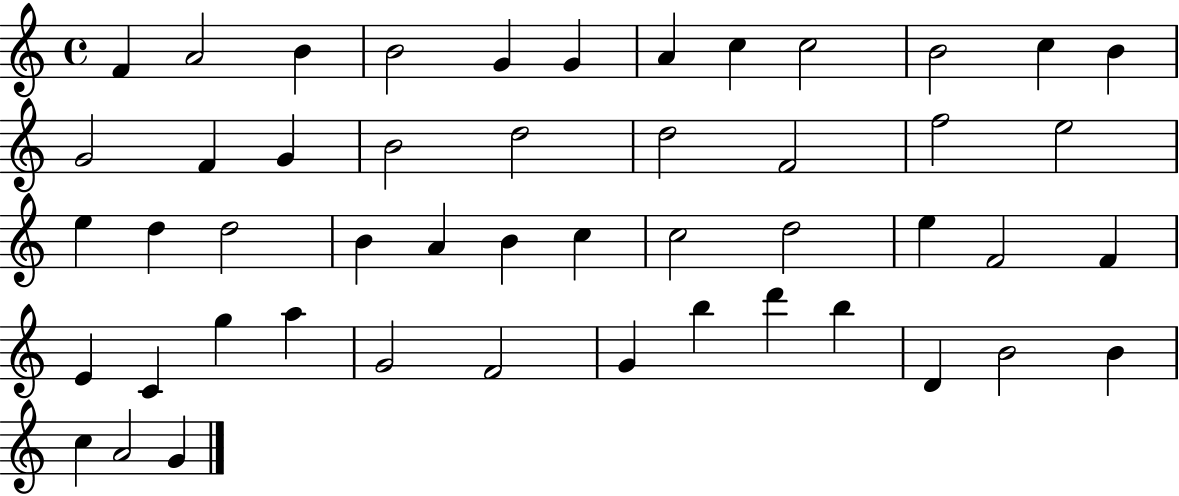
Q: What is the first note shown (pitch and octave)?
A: F4